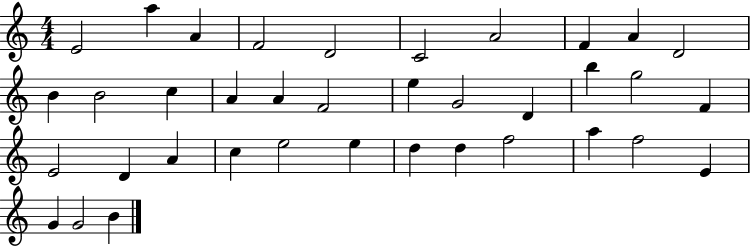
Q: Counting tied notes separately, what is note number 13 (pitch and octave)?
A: C5